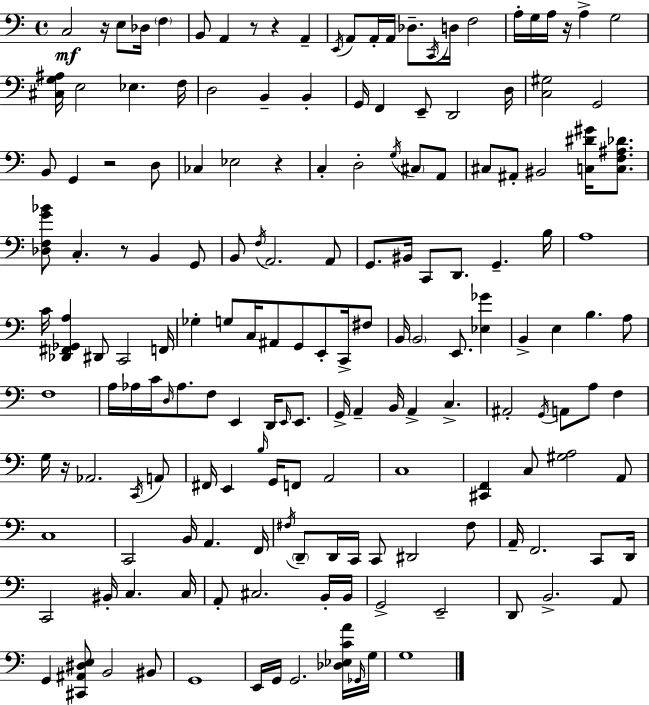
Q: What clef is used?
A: bass